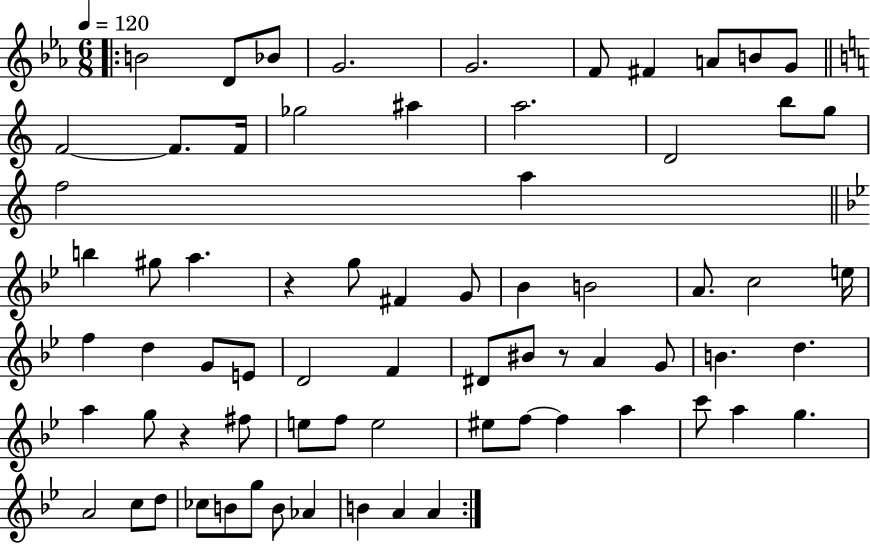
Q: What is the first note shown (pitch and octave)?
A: B4